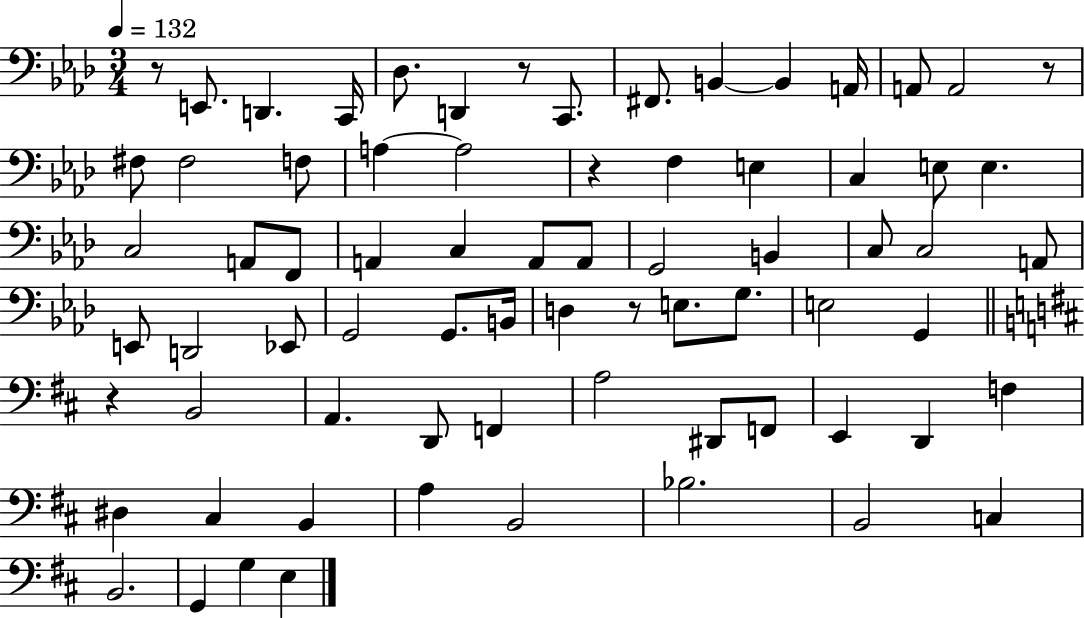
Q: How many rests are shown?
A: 6